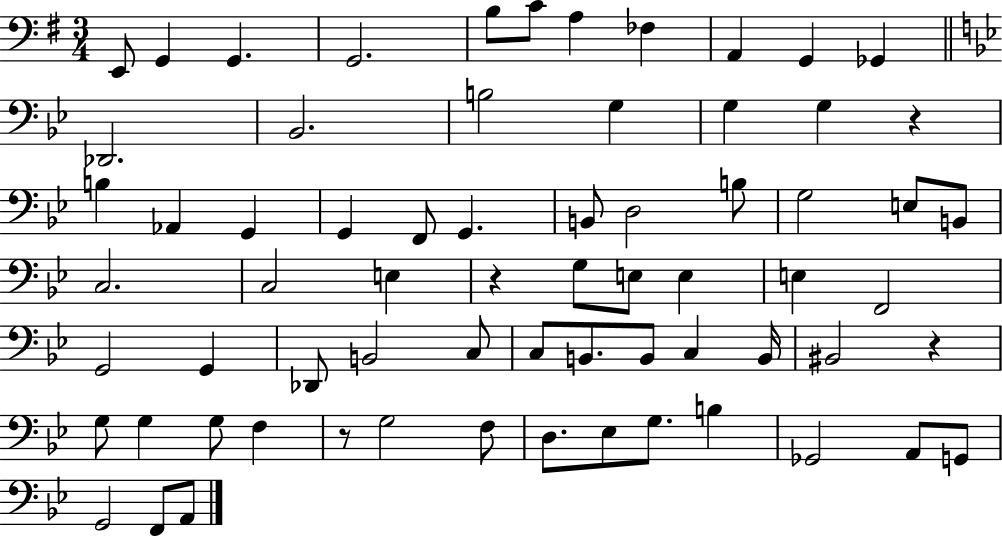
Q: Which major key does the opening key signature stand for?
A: G major